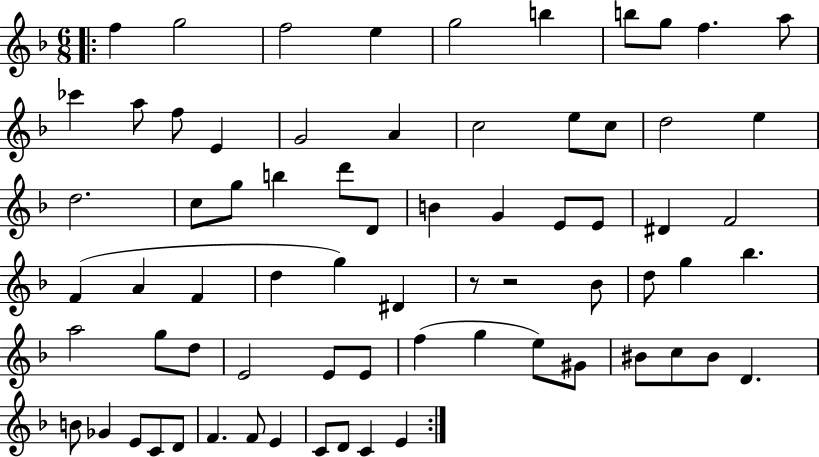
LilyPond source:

{
  \clef treble
  \numericTimeSignature
  \time 6/8
  \key f \major
  \repeat volta 2 { \bar ".|:" f''4 g''2 | f''2 e''4 | g''2 b''4 | b''8 g''8 f''4. a''8 | \break ces'''4 a''8 f''8 e'4 | g'2 a'4 | c''2 e''8 c''8 | d''2 e''4 | \break d''2. | c''8 g''8 b''4 d'''8 d'8 | b'4 g'4 e'8 e'8 | dis'4 f'2 | \break f'4( a'4 f'4 | d''4 g''4) dis'4 | r8 r2 bes'8 | d''8 g''4 bes''4. | \break a''2 g''8 d''8 | e'2 e'8 e'8 | f''4( g''4 e''8) gis'8 | bis'8 c''8 bis'8 d'4. | \break b'8 ges'4 e'8 c'8 d'8 | f'4. f'8 e'4 | c'8 d'8 c'4 e'4 | }
}